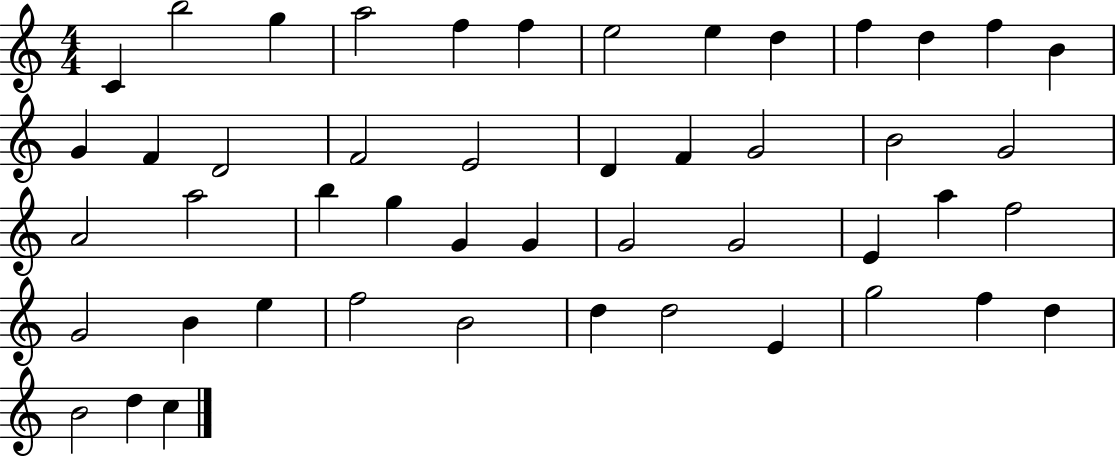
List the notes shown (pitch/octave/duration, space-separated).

C4/q B5/h G5/q A5/h F5/q F5/q E5/h E5/q D5/q F5/q D5/q F5/q B4/q G4/q F4/q D4/h F4/h E4/h D4/q F4/q G4/h B4/h G4/h A4/h A5/h B5/q G5/q G4/q G4/q G4/h G4/h E4/q A5/q F5/h G4/h B4/q E5/q F5/h B4/h D5/q D5/h E4/q G5/h F5/q D5/q B4/h D5/q C5/q